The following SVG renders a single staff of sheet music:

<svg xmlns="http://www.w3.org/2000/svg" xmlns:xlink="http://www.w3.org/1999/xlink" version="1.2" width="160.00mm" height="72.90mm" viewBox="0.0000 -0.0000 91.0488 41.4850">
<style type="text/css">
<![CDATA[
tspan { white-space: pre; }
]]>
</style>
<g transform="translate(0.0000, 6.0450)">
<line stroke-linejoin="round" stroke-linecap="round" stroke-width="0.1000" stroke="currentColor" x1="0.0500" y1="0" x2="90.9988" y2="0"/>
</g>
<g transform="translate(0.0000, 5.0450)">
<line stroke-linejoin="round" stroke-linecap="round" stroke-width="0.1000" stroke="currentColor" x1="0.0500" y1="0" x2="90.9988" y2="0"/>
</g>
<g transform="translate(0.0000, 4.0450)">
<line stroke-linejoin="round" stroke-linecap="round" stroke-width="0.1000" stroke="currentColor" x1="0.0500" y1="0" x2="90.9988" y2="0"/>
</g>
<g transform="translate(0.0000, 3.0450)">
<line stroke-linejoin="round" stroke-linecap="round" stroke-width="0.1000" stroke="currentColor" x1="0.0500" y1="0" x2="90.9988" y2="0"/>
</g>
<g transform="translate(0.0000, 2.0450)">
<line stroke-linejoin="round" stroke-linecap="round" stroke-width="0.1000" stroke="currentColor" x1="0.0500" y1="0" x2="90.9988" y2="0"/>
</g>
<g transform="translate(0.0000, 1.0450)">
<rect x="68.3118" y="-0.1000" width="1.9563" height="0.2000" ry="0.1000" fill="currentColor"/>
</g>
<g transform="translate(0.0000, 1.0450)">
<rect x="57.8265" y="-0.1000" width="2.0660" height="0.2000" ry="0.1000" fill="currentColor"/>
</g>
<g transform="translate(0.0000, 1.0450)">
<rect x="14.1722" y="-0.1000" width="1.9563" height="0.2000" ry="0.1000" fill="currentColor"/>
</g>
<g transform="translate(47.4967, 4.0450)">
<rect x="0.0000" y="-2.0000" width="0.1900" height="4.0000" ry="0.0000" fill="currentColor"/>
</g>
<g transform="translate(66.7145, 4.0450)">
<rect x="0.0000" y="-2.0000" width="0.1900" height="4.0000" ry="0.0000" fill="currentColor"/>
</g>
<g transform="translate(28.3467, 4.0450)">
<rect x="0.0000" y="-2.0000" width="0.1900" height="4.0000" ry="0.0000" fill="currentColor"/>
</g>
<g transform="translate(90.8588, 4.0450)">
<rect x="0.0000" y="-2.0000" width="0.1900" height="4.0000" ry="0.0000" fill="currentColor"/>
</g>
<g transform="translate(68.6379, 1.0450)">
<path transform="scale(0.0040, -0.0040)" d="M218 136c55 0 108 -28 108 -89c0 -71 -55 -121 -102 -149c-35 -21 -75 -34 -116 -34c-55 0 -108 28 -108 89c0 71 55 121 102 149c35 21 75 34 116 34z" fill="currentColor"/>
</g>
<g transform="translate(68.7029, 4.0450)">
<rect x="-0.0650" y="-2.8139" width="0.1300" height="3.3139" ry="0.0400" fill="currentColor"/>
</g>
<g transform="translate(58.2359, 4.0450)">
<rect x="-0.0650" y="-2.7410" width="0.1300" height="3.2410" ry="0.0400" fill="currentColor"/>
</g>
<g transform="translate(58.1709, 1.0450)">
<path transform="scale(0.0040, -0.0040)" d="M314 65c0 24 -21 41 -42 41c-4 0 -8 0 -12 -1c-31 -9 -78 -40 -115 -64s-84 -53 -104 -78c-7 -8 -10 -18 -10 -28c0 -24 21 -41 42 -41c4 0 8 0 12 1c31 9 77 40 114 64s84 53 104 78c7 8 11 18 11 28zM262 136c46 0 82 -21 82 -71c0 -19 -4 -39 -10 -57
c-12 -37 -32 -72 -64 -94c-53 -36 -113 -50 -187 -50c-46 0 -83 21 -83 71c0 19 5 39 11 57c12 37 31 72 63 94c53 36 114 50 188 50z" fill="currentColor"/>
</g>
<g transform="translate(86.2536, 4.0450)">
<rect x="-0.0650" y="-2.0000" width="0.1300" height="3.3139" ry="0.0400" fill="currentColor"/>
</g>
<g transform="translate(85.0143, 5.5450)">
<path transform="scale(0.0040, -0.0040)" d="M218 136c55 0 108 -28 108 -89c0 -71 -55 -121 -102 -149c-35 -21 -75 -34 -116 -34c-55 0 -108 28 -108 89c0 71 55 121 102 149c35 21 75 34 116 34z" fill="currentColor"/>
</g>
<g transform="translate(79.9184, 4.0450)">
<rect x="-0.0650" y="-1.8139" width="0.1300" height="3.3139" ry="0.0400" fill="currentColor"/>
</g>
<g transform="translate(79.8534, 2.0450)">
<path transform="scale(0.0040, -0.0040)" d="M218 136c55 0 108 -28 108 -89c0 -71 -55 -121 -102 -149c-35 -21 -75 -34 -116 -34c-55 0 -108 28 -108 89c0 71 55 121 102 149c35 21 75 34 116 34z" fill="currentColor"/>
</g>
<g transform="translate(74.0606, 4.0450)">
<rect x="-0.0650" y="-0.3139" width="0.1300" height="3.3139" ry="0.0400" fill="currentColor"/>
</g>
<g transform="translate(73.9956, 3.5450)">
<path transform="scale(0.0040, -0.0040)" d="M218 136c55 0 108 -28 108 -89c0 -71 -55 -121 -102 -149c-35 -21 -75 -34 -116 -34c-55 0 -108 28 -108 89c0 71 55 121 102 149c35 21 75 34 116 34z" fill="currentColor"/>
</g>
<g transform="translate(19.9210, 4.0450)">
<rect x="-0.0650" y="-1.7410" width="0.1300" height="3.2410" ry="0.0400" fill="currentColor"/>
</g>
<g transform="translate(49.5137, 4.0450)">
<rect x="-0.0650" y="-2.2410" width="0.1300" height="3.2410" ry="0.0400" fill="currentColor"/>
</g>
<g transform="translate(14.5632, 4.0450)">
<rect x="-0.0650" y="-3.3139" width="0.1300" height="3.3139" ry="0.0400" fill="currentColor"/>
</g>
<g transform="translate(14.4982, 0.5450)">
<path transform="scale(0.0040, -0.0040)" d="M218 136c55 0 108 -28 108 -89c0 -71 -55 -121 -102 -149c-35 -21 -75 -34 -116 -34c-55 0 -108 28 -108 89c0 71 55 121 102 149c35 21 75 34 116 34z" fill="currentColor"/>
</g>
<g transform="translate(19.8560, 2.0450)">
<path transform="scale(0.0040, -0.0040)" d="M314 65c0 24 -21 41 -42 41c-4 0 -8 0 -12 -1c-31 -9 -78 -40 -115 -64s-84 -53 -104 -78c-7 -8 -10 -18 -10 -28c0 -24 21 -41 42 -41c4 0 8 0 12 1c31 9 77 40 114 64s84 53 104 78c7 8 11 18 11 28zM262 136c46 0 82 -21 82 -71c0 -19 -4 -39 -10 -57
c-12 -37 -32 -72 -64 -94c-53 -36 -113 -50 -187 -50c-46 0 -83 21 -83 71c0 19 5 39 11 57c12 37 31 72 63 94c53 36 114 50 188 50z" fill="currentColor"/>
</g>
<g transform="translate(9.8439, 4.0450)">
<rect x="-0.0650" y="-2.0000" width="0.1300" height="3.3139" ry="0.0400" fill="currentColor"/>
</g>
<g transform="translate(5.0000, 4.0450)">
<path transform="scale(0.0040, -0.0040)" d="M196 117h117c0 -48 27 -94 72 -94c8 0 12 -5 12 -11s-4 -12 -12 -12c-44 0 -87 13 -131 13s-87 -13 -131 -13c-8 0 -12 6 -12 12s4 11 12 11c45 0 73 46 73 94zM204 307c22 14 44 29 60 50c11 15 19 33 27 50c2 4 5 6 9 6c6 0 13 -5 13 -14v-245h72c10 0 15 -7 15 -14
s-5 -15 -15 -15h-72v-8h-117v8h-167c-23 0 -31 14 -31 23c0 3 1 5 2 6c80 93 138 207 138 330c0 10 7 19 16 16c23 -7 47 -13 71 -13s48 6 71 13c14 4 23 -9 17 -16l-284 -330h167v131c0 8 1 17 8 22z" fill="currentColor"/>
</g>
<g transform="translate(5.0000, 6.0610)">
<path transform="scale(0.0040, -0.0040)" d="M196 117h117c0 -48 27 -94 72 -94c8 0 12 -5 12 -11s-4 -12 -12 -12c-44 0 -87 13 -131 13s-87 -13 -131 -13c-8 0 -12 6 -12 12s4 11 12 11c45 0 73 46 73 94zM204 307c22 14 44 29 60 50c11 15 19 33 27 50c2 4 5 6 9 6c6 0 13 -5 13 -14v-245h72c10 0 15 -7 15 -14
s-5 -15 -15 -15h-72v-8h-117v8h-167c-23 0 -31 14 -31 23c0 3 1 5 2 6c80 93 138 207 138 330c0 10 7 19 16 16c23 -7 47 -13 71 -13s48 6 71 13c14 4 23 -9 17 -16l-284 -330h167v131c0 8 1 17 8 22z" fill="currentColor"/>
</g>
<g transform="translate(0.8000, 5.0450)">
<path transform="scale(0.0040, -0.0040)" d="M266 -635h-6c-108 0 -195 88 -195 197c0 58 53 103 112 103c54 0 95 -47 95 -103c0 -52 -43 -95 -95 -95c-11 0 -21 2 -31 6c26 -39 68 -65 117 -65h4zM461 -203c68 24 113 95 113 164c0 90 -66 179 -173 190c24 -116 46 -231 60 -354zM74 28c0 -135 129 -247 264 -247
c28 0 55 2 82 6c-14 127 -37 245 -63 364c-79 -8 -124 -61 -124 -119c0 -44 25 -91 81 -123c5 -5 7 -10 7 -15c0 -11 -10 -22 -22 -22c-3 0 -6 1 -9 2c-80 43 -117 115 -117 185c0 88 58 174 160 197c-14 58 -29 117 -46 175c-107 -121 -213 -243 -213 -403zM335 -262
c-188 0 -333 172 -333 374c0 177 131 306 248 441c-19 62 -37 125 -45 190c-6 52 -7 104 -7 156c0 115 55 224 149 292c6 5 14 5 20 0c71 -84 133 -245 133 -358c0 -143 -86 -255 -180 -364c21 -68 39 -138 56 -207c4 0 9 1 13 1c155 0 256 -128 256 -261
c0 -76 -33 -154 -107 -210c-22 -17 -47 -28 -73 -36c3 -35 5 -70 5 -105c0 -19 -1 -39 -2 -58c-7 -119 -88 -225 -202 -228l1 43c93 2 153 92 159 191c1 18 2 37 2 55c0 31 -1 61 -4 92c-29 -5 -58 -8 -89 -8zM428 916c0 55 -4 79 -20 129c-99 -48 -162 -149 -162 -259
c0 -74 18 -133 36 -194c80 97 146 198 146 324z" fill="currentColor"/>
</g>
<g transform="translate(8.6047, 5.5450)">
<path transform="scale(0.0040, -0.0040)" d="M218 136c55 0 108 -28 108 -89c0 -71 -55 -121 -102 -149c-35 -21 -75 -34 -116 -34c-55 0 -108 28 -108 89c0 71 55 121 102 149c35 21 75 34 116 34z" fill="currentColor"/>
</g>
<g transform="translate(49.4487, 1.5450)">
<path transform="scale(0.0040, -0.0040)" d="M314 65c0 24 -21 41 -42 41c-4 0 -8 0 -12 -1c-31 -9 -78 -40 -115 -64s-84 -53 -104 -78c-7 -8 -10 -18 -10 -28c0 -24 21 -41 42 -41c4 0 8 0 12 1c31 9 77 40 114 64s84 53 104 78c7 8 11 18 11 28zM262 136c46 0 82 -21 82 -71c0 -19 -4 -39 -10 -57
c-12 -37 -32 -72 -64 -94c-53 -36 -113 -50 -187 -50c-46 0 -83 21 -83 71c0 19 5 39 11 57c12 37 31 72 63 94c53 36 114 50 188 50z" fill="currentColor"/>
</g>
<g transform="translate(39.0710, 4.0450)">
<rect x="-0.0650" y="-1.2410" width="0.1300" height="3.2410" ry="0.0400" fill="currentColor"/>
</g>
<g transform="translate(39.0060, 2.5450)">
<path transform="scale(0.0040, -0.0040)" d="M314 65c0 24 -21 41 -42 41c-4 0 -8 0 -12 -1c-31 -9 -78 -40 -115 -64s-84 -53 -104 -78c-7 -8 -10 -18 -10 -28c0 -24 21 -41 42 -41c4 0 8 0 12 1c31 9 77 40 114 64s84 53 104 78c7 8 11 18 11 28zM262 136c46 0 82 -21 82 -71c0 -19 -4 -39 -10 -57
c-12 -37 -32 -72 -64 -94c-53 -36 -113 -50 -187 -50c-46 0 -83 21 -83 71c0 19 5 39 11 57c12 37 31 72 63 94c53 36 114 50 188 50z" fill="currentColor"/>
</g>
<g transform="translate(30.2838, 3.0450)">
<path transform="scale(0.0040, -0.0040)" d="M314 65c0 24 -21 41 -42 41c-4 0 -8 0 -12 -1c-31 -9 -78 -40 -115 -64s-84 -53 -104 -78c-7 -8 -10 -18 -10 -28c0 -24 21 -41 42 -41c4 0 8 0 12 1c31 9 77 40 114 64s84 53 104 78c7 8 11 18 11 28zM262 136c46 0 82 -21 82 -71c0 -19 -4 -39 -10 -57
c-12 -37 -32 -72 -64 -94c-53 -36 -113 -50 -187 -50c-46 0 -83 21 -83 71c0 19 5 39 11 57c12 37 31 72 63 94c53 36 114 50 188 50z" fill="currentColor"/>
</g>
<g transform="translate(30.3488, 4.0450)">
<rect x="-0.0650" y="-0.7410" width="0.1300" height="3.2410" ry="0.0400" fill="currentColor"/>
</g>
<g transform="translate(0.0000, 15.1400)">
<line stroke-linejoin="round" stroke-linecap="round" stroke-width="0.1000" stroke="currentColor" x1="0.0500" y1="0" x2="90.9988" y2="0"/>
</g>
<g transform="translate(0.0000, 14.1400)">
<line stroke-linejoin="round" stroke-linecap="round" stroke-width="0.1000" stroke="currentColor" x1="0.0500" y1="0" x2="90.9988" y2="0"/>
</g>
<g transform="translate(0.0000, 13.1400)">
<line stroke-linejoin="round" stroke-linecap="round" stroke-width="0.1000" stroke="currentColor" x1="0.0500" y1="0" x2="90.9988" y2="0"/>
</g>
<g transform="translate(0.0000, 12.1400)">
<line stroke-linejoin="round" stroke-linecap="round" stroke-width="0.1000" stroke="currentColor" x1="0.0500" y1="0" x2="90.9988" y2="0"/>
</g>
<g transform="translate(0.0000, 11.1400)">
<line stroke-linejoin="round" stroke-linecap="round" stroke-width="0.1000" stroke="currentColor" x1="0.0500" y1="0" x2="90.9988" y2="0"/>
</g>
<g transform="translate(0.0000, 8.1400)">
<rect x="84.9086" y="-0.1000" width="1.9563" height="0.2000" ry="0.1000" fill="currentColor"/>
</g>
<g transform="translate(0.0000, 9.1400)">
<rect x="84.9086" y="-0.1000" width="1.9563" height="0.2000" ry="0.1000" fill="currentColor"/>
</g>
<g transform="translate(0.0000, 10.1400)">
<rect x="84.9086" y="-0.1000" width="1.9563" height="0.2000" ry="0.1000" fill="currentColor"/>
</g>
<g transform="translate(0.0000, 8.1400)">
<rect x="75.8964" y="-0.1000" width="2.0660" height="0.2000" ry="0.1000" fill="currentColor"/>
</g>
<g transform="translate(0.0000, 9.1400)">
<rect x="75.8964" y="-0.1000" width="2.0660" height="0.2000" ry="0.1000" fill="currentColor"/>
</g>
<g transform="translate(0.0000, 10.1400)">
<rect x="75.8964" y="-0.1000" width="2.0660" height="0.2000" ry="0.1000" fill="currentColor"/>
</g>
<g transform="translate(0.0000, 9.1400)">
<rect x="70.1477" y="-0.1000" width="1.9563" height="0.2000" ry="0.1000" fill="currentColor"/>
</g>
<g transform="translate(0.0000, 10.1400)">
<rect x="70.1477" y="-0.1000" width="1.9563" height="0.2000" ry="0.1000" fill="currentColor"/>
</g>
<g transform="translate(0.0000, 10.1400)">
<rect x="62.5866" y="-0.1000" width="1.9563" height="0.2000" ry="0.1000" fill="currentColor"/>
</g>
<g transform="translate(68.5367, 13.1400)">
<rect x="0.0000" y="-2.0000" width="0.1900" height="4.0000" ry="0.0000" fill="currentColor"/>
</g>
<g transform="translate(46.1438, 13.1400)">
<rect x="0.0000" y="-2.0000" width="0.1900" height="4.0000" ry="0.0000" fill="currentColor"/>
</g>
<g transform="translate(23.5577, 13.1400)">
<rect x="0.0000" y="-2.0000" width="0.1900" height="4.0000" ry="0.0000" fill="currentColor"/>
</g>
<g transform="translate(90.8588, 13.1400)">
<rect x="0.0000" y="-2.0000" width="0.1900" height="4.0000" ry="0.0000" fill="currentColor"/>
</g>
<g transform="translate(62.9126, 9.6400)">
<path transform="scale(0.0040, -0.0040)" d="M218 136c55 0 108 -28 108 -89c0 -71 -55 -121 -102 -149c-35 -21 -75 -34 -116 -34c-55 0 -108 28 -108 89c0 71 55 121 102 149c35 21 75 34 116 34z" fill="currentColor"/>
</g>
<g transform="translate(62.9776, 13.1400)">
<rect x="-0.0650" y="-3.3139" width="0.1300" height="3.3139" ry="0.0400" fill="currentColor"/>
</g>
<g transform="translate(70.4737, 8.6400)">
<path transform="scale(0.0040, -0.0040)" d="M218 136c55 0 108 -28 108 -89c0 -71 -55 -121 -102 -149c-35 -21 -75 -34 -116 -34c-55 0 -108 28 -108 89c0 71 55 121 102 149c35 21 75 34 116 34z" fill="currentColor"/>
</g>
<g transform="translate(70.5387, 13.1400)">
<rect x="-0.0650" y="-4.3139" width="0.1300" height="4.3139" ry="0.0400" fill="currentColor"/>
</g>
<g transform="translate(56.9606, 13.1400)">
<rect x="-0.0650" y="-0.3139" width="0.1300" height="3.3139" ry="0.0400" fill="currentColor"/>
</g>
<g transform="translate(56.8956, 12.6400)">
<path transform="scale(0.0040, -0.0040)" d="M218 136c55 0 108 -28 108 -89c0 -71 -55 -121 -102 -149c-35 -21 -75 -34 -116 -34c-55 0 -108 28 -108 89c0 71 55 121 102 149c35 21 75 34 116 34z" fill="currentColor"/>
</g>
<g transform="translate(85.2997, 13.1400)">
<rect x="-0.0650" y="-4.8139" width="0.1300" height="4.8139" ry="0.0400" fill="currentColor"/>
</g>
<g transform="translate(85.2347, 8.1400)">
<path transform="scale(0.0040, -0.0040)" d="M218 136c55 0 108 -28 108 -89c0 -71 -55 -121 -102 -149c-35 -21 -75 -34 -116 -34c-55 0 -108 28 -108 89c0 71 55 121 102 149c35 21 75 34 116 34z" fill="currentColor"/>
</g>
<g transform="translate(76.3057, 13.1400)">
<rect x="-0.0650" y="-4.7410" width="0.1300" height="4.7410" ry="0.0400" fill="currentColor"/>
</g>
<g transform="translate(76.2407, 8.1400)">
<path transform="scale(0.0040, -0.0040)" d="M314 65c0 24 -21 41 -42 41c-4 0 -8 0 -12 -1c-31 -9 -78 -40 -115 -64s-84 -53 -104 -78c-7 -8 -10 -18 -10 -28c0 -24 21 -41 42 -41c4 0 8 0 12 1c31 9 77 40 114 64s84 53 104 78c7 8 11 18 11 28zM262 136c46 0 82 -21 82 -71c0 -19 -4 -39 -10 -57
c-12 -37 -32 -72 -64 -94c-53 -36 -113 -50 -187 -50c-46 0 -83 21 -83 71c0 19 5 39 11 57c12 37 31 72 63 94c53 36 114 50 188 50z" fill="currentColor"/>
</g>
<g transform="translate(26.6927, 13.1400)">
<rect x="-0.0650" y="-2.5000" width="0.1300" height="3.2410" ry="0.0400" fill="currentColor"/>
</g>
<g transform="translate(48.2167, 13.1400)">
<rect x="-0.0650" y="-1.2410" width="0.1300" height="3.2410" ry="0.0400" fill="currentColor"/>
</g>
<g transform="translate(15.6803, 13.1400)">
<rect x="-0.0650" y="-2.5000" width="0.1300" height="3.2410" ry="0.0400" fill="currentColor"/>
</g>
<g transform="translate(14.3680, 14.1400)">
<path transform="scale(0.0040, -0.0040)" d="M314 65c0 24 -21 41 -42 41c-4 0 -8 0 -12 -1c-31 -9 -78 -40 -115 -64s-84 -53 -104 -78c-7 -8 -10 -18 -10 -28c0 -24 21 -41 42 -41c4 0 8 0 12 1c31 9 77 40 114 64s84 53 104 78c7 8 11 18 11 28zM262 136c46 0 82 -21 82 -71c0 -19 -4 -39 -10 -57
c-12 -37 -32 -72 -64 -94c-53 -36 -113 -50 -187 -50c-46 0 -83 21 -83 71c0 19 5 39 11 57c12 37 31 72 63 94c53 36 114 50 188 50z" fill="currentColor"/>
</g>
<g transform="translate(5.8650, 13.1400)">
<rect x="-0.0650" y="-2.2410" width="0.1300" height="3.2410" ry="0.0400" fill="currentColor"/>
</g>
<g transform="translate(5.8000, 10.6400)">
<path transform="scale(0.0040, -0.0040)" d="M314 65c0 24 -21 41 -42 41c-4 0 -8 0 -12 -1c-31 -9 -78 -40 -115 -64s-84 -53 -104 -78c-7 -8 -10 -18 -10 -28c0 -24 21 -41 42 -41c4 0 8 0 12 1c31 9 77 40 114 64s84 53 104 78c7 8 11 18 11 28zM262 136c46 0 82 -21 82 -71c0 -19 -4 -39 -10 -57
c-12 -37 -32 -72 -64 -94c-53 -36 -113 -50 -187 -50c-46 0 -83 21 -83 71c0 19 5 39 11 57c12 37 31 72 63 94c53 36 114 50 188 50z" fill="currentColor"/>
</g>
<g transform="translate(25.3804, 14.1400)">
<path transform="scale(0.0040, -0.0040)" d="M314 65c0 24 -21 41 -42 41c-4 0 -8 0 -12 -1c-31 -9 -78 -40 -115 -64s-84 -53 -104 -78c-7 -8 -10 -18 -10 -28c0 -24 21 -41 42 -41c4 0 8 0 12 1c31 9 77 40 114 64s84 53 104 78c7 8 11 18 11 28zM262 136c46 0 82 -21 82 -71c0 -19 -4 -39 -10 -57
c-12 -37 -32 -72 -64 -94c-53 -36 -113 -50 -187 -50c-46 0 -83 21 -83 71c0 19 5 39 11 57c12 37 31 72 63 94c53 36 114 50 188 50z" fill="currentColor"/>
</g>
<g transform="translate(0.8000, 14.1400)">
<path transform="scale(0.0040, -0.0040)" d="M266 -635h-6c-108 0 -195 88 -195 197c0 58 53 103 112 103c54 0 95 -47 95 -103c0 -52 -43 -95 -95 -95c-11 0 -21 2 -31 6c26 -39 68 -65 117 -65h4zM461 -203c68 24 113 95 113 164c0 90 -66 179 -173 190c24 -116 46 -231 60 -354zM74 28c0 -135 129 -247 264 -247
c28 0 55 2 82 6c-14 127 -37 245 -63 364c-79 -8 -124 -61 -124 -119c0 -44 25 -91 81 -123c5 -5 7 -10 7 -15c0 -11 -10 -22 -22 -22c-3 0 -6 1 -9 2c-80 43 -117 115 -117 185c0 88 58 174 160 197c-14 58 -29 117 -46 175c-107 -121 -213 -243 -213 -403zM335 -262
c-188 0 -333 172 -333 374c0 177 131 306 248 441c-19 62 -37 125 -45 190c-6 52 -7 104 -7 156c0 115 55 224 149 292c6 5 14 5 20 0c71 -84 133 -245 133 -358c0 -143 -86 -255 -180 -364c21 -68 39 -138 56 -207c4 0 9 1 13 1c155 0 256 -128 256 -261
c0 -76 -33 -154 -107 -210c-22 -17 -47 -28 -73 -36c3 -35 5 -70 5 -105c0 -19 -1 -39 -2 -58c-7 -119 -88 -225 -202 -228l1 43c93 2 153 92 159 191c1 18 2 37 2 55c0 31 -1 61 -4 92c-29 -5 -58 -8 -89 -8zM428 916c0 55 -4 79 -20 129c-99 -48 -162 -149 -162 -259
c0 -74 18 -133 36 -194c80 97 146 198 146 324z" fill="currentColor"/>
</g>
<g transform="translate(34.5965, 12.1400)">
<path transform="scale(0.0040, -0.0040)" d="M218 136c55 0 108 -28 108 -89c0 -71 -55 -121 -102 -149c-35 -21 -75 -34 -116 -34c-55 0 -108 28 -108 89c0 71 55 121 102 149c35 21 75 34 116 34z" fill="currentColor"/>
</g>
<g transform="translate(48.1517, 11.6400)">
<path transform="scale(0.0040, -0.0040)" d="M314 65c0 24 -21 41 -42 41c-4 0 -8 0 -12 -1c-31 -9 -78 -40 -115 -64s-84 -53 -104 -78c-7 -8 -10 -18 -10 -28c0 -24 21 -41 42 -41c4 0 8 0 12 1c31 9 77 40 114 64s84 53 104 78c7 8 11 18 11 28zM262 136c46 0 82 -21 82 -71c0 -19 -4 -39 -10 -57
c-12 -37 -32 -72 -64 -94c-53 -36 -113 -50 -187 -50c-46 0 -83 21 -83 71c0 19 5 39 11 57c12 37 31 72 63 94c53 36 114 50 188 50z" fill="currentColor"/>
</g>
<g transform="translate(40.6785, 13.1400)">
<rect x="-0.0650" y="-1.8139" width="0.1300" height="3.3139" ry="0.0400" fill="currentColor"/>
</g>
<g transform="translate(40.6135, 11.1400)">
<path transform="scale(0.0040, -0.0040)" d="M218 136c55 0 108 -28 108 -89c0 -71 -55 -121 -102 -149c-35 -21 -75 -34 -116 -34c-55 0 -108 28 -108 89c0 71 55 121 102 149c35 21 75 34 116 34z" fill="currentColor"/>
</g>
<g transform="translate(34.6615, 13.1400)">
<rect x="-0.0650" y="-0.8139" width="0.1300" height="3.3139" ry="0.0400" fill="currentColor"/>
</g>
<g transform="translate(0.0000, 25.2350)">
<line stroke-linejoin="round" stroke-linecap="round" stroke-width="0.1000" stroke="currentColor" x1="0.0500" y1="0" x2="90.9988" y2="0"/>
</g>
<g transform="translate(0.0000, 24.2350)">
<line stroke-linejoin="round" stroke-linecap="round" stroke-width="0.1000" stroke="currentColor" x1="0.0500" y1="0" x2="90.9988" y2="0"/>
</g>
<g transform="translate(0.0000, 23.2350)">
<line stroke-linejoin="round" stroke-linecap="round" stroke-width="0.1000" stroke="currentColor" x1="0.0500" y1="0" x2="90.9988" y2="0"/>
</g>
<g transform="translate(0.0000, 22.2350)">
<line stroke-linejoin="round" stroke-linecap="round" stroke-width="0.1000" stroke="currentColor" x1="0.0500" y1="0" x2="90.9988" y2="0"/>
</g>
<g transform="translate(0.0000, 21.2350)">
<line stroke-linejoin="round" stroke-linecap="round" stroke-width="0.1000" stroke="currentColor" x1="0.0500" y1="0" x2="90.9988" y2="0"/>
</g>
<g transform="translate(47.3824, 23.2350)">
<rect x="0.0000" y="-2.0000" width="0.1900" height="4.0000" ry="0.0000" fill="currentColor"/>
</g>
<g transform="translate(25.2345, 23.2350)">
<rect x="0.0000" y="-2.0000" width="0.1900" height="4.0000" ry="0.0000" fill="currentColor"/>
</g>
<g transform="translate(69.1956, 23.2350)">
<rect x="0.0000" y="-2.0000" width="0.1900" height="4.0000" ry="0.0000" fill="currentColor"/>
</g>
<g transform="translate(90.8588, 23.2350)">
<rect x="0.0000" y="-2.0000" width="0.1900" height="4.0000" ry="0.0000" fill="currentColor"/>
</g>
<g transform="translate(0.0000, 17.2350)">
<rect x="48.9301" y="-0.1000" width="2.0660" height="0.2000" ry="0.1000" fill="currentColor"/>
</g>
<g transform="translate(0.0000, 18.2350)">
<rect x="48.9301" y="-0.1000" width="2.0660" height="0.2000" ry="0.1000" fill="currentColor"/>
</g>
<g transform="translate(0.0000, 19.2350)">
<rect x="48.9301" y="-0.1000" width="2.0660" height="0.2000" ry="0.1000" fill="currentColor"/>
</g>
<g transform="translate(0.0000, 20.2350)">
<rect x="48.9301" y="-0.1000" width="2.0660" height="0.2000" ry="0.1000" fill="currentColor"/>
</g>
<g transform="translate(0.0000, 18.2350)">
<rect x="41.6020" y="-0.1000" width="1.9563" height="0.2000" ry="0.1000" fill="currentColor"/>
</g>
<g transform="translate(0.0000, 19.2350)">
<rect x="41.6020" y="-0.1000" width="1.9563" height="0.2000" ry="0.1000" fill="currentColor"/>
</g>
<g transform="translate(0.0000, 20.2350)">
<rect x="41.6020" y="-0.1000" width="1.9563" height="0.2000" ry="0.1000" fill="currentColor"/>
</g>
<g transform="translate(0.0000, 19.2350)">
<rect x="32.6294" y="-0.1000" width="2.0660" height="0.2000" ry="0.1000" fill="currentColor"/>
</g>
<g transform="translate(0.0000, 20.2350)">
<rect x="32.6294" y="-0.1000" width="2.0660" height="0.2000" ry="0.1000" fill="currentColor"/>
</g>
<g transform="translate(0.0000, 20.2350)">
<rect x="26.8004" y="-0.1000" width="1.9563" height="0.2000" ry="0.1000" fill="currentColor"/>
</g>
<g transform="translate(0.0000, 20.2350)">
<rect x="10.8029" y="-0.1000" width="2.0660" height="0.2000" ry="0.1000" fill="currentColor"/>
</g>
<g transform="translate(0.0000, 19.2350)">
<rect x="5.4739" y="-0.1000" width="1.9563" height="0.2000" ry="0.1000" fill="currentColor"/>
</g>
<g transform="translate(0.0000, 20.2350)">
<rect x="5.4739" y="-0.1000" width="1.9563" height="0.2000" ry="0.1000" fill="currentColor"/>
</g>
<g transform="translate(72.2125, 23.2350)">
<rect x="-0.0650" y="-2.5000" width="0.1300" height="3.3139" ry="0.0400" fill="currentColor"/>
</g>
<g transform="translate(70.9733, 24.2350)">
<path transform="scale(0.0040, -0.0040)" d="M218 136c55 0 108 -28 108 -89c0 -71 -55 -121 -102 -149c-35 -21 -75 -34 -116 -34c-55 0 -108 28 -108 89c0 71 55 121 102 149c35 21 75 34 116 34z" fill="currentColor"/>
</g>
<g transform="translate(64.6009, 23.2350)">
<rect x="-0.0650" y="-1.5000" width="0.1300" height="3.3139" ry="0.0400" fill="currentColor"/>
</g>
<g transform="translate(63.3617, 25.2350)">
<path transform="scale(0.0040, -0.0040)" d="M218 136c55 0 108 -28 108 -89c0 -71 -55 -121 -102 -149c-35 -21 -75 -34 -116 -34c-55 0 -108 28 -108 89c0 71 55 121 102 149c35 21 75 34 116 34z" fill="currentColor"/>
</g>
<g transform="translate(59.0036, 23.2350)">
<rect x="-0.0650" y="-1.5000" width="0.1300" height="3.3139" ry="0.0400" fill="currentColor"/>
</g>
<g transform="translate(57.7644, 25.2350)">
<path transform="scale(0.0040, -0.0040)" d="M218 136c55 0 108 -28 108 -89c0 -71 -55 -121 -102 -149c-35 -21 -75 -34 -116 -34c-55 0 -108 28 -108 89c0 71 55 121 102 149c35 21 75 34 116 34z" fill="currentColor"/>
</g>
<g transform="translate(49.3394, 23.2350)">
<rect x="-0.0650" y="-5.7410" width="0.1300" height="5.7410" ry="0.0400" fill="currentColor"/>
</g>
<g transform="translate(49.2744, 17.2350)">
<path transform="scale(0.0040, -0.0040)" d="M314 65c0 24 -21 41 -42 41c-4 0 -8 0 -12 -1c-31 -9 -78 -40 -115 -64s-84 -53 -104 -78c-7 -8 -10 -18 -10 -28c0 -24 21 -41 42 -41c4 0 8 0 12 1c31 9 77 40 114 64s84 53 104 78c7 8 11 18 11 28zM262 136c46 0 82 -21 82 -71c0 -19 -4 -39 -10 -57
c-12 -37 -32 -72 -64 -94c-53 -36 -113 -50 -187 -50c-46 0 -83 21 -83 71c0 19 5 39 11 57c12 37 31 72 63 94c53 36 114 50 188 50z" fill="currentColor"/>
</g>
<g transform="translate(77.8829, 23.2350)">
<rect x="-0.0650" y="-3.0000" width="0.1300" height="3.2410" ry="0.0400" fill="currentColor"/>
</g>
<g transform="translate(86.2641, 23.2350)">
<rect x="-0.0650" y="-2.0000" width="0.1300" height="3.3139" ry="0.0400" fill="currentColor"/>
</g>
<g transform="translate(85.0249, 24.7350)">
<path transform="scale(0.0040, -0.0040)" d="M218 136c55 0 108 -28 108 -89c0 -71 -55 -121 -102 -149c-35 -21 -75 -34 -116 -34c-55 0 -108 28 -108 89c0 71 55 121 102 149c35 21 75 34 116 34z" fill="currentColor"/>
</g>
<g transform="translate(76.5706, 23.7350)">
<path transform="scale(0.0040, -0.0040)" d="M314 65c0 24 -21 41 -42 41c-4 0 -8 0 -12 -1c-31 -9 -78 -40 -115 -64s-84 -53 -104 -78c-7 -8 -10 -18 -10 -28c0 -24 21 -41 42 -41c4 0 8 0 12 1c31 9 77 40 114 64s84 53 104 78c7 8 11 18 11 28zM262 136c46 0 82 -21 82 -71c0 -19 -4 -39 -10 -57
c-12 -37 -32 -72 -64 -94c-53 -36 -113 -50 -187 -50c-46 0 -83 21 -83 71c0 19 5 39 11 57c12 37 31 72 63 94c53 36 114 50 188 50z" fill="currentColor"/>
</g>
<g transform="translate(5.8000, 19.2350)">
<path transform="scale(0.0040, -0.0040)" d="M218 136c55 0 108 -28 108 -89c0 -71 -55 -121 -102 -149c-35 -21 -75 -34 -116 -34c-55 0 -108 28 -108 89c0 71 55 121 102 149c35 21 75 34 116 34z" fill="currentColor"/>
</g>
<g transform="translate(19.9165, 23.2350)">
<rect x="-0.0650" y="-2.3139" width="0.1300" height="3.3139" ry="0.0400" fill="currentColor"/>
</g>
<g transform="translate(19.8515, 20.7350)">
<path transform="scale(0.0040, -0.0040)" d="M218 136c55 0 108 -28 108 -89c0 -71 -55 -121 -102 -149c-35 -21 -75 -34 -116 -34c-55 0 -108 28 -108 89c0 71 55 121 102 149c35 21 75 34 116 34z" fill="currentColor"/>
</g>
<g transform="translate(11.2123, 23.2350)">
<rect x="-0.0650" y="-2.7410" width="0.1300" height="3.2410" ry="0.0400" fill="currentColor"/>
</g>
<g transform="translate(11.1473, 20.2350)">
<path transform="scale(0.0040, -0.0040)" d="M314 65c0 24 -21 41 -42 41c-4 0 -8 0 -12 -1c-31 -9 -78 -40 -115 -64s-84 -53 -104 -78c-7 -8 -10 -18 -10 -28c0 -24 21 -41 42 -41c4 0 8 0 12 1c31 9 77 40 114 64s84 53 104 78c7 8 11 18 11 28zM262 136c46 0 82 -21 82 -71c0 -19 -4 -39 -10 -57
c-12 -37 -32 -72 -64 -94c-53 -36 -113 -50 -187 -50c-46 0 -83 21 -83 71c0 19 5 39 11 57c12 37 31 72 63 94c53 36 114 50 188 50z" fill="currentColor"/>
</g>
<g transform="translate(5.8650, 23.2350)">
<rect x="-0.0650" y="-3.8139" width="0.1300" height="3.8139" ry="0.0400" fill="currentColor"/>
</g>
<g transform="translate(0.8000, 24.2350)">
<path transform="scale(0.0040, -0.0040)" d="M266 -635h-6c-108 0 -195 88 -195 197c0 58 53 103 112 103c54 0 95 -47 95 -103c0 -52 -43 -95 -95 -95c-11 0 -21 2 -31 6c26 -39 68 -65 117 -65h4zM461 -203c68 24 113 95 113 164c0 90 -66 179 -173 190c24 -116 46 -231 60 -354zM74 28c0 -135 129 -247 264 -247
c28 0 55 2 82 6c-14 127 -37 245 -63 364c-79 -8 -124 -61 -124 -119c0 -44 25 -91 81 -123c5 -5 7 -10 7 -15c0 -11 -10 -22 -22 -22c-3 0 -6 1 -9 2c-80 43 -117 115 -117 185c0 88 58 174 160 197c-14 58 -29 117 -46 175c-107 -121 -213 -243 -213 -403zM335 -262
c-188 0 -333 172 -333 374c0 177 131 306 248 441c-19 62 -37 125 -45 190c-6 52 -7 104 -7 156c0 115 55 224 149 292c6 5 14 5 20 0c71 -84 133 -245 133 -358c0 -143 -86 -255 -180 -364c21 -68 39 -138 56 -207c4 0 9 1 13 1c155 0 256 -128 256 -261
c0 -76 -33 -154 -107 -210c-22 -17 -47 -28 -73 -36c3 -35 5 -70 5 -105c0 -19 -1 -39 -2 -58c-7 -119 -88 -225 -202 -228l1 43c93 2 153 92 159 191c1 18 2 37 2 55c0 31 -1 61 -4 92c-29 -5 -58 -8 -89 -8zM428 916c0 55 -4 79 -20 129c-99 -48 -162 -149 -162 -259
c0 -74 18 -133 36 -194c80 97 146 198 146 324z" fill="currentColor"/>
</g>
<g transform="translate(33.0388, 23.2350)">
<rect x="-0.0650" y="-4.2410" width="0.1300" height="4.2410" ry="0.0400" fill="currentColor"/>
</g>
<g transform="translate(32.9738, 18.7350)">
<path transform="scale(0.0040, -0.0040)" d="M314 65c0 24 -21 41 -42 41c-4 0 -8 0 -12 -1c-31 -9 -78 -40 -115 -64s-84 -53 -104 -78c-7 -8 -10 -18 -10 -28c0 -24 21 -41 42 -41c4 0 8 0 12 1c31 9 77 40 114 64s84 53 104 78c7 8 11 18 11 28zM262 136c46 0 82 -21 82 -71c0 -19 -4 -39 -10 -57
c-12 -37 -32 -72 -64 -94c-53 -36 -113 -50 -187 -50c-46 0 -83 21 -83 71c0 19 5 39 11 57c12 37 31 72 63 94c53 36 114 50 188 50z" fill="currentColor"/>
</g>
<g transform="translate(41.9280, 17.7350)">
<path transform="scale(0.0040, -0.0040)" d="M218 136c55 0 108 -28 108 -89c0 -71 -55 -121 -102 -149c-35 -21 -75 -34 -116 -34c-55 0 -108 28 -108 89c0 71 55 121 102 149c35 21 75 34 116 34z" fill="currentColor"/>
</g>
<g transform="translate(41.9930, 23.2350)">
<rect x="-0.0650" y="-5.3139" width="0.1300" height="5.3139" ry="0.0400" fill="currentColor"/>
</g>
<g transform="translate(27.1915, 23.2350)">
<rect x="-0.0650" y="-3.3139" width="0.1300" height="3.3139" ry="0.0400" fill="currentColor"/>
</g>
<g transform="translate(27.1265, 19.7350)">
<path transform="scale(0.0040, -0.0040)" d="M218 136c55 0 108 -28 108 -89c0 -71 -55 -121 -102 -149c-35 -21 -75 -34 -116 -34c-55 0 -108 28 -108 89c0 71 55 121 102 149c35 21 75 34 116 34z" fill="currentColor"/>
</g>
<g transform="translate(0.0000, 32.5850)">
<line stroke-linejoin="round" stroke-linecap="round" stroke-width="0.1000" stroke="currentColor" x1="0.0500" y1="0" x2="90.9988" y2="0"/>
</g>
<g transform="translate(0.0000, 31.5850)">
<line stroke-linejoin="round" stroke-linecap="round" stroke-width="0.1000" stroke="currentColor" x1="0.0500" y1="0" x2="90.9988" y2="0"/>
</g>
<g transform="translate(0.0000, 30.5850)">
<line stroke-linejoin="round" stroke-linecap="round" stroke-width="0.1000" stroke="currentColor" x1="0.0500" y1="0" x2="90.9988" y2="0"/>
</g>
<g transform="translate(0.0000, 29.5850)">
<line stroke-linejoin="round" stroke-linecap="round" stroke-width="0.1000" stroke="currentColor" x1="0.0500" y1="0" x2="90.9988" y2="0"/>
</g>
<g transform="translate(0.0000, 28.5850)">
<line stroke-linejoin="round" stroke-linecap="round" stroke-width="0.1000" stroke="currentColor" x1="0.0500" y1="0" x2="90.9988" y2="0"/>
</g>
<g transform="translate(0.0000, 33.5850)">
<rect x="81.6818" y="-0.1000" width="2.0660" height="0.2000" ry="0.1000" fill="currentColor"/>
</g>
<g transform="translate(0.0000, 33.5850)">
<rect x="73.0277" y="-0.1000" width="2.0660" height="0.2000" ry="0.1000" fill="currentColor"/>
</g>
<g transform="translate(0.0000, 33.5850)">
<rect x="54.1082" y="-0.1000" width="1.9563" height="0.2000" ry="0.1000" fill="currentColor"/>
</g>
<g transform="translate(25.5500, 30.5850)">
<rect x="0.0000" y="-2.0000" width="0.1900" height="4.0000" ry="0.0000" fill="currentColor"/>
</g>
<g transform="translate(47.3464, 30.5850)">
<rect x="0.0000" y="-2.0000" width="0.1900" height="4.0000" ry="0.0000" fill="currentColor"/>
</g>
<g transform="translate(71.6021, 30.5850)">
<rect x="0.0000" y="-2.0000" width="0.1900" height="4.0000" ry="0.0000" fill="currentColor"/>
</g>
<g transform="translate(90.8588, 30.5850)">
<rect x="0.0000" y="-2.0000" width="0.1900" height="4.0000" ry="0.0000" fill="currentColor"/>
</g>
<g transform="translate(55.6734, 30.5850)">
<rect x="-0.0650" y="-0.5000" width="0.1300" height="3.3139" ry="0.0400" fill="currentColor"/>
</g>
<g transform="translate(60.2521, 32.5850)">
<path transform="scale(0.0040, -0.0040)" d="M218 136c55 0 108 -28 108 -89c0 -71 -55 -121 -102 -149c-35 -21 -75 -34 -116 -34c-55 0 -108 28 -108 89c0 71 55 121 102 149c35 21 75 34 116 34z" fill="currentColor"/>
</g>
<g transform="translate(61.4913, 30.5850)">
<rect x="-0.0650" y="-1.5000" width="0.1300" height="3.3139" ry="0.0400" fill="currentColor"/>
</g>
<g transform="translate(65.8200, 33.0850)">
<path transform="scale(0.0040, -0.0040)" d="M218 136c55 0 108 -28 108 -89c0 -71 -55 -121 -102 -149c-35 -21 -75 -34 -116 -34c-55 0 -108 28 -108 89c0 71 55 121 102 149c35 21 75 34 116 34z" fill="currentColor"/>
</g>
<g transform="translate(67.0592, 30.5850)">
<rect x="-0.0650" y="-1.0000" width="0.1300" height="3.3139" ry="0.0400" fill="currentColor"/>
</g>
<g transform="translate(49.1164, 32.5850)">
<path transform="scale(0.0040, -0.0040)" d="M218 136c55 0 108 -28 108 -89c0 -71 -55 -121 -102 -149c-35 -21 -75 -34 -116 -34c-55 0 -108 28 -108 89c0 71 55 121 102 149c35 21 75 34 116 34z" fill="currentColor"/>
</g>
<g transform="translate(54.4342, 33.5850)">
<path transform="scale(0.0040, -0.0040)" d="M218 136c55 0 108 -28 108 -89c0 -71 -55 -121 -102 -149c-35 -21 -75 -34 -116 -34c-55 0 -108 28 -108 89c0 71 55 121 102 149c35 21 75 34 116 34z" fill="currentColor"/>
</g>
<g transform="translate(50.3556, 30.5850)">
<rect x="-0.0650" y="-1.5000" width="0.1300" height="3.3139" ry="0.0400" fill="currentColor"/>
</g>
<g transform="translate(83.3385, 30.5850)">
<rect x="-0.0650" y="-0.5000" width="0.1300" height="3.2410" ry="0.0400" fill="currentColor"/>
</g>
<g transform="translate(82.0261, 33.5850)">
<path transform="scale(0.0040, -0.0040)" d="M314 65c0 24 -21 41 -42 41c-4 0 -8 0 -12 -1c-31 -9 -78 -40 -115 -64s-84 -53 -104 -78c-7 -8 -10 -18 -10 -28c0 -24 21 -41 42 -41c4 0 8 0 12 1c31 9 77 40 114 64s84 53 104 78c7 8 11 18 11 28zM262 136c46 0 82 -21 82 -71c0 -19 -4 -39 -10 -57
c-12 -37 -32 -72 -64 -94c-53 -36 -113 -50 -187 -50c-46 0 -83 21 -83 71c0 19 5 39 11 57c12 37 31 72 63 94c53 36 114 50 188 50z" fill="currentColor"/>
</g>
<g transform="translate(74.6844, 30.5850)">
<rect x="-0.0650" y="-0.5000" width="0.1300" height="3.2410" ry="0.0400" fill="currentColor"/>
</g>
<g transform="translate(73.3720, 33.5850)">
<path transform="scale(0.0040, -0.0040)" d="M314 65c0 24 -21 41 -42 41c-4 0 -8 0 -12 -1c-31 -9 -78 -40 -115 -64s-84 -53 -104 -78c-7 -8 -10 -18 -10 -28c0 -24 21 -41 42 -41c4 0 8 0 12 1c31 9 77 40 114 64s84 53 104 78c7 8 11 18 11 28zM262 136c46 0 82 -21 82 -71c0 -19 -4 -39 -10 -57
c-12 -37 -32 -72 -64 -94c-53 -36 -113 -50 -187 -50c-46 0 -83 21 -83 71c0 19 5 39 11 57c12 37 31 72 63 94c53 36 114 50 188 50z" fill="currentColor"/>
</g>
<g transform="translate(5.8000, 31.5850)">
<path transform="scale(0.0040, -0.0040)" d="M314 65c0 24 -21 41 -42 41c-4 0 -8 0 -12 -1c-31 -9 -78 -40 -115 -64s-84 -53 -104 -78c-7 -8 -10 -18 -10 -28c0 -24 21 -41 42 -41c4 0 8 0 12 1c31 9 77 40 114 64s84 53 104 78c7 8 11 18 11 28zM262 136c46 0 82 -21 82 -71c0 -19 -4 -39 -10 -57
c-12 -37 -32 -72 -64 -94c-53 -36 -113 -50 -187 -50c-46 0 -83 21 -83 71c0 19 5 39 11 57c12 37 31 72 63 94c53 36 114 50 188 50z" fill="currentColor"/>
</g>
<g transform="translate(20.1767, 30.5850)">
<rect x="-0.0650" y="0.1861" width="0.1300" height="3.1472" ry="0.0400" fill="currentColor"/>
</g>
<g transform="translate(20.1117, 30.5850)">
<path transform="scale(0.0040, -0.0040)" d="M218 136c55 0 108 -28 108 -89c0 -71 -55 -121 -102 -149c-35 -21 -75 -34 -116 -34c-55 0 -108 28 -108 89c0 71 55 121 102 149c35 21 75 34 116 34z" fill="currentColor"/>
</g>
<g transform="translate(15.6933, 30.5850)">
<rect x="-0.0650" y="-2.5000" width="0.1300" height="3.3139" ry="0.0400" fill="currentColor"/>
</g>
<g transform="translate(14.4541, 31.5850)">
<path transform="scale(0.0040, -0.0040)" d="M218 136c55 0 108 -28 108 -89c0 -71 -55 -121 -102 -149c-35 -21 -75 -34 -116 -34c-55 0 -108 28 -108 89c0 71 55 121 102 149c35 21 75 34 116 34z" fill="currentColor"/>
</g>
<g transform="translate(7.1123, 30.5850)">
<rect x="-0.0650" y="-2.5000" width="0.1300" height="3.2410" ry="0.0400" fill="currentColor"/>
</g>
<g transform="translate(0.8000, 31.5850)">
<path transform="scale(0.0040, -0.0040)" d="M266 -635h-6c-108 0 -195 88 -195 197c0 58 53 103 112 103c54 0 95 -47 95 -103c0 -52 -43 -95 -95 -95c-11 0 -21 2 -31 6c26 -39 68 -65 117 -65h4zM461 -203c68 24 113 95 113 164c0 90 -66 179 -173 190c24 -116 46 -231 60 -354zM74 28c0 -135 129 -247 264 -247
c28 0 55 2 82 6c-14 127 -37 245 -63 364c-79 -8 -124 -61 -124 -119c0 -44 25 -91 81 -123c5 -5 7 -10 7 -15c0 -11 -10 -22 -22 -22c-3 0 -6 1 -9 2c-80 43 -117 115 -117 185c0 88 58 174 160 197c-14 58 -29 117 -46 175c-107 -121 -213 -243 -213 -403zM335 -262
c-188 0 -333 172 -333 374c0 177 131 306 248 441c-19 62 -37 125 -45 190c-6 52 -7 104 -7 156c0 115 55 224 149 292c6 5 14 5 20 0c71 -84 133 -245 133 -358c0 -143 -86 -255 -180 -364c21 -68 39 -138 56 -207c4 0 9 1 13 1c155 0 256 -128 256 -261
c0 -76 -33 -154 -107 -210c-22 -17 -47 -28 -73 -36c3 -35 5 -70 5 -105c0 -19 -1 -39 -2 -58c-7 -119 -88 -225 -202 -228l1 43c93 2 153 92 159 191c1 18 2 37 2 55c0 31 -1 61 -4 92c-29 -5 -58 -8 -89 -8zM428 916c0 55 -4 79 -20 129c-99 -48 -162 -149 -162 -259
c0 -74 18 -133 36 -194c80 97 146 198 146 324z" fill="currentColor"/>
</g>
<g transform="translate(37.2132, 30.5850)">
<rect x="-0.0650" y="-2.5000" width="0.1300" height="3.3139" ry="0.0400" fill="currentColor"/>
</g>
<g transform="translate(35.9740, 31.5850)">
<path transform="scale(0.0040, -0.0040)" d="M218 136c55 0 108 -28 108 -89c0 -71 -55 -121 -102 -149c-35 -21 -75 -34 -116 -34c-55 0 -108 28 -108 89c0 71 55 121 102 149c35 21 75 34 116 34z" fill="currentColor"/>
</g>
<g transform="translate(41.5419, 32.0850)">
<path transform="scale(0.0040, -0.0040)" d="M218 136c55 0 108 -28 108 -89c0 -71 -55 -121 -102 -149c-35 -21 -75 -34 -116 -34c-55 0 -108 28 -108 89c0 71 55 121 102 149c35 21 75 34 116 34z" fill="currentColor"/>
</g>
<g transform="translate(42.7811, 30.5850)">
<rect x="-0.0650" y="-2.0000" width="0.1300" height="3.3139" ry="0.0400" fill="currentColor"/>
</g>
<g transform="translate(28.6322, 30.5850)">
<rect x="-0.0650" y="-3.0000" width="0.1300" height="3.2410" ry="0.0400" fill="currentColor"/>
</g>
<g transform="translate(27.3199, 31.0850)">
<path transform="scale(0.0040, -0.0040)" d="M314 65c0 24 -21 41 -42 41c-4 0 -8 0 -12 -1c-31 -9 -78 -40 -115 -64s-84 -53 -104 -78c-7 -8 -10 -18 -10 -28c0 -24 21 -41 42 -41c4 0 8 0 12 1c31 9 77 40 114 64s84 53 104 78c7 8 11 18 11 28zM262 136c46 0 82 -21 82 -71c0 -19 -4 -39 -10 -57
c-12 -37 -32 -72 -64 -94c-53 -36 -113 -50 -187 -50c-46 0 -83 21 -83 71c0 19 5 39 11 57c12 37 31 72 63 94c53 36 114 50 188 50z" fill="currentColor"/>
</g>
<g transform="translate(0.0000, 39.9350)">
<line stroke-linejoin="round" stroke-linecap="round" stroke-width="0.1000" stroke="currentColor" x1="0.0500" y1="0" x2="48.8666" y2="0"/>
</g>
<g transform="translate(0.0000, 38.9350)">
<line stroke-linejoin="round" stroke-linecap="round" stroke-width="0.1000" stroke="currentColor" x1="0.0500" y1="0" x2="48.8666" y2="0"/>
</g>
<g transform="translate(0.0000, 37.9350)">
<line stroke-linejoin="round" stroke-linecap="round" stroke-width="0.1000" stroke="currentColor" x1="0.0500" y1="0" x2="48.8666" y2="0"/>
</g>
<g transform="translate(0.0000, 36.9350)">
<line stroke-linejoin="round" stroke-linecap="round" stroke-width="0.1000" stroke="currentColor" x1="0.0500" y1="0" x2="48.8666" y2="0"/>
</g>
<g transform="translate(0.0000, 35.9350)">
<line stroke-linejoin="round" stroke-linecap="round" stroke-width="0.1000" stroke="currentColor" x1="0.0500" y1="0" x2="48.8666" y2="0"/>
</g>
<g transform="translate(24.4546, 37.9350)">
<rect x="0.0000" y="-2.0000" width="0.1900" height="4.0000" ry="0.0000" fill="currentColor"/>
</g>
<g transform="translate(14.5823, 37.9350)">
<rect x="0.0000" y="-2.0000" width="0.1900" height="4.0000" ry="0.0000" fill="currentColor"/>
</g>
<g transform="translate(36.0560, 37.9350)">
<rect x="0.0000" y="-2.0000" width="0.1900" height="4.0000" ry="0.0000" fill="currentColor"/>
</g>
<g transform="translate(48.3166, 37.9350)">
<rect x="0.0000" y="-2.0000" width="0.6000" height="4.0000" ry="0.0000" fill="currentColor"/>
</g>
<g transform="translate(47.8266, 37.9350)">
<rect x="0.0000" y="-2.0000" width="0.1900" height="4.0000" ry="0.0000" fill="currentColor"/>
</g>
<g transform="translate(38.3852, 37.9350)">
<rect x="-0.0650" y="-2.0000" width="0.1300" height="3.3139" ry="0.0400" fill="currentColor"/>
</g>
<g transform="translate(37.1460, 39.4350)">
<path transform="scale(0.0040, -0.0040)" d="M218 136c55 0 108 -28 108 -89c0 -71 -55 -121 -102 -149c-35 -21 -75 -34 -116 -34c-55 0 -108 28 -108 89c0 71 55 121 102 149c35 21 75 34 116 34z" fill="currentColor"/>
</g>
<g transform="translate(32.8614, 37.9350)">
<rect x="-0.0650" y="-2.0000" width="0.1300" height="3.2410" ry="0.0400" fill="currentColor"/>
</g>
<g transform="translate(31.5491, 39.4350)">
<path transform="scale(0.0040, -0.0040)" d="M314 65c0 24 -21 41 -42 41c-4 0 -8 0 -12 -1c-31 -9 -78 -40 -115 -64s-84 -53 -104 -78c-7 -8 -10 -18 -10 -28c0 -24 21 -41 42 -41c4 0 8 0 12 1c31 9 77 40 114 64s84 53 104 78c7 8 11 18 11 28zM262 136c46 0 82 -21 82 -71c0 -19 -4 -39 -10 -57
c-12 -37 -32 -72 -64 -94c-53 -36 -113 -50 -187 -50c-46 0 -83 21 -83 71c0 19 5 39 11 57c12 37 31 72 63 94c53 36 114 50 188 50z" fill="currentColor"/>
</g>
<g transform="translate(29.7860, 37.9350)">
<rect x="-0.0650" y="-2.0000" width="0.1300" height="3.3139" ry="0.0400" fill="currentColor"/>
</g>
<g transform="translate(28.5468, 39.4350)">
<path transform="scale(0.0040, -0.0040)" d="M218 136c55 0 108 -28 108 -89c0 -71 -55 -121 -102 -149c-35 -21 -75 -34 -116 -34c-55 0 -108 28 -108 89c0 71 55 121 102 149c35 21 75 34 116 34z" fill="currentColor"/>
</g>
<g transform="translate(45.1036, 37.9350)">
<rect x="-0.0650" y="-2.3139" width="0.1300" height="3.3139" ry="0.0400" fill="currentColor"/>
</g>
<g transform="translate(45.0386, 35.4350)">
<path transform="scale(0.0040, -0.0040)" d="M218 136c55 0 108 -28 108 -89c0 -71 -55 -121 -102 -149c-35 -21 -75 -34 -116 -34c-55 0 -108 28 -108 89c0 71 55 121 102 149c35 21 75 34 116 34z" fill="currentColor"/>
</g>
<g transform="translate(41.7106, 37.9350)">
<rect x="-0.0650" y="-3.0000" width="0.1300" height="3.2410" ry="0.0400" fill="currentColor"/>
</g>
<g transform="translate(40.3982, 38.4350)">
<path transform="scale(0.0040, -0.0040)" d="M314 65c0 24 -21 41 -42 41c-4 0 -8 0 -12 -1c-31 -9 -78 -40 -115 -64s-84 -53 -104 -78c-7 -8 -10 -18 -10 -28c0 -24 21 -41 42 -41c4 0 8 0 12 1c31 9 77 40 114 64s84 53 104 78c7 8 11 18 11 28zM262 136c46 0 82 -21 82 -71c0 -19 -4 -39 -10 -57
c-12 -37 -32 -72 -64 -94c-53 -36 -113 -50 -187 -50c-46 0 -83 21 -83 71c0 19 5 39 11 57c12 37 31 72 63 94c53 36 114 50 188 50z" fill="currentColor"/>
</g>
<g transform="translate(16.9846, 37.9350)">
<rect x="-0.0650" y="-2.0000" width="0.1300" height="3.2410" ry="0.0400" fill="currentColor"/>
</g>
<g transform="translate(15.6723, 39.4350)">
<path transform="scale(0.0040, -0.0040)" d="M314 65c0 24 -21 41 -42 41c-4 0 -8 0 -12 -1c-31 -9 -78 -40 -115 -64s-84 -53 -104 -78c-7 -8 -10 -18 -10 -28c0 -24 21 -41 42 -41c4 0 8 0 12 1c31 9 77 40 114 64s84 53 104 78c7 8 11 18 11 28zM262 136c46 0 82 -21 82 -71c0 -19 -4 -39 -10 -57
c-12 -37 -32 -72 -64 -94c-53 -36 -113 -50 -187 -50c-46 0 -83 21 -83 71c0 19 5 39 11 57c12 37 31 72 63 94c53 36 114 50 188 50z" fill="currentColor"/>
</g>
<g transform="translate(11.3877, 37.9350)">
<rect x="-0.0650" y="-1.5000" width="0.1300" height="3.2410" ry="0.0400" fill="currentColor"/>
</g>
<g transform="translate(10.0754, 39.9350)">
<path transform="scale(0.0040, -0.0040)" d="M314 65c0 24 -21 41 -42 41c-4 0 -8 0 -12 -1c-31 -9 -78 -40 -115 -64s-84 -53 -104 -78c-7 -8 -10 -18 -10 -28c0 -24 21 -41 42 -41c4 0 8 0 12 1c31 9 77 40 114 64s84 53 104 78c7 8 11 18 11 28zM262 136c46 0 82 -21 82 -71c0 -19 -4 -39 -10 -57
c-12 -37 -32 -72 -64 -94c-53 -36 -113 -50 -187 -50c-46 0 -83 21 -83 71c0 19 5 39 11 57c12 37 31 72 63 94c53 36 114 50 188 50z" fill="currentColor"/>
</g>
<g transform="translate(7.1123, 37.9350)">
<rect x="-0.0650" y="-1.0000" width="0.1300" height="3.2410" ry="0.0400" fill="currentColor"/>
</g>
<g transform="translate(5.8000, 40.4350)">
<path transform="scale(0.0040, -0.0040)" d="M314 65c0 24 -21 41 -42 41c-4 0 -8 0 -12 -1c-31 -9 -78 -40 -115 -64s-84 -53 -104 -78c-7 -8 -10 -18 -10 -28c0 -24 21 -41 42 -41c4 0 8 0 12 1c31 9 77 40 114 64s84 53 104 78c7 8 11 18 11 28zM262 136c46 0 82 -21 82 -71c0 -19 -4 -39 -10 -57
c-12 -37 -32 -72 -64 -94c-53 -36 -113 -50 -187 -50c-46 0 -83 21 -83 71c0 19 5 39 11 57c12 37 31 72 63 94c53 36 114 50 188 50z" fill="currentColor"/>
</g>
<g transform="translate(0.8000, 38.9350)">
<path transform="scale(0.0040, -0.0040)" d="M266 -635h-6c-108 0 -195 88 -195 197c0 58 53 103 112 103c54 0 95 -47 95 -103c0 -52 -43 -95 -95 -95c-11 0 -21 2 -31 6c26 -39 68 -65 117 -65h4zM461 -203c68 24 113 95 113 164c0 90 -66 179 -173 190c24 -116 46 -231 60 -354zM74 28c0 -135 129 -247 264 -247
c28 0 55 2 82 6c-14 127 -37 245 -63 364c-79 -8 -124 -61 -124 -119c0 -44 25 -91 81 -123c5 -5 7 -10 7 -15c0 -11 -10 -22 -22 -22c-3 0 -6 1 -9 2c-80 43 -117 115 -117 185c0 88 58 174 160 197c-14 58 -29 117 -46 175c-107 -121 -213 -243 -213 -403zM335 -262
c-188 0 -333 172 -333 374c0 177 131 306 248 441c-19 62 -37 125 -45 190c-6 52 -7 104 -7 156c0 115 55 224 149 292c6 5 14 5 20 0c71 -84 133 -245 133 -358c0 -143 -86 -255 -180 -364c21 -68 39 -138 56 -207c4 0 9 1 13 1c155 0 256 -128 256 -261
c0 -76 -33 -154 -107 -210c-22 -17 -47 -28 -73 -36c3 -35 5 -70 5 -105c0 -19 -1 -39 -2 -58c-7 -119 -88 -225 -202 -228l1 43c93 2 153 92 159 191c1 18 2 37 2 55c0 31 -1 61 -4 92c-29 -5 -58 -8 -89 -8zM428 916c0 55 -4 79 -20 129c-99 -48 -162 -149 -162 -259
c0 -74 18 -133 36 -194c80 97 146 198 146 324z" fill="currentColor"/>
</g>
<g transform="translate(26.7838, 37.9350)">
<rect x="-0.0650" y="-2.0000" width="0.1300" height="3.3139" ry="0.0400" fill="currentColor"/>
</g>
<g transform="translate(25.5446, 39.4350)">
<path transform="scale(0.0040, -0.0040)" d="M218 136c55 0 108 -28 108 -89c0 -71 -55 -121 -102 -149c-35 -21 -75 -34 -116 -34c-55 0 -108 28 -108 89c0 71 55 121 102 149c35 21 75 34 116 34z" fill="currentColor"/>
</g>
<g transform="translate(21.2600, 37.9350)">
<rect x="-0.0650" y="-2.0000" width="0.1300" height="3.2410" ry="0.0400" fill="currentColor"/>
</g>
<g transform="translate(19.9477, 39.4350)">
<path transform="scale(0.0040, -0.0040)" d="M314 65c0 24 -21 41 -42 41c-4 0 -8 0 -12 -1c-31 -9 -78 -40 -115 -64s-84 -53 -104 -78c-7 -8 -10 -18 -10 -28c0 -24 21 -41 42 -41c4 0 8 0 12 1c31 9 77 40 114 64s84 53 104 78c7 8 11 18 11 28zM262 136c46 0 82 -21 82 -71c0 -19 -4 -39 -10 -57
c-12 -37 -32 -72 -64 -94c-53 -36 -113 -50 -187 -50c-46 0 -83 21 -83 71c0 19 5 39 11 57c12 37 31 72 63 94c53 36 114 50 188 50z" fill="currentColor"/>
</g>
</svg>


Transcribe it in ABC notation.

X:1
T:
M:4/4
L:1/8
K:C
F2 b2 f4 | d4 e4 | g4 a4 | a2 c2 f2 F2 |
g4 G4 | G4 d2 f2 | e4 c2 b2 | d'2 e'4 e'2 |
c'2 a4 g2 | b2 d'4 f'2 | g'4 E2 E2 | G2 A4 F2 |
G4 G2 B2 | A4 G2 F2 | E2 C2 E2 D2 | C4 C4 |
D4 E4 | F4 F4 | F2 F2 F4 | F2 A4 g2 |]